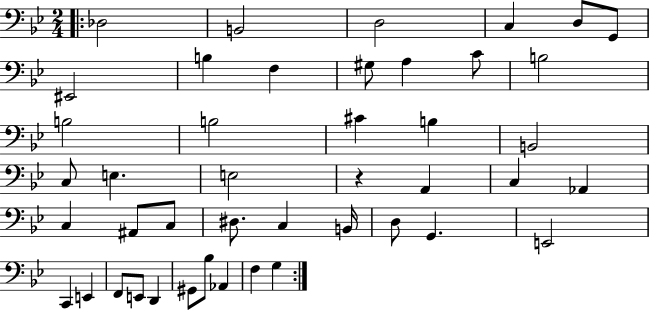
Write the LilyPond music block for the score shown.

{
  \clef bass
  \numericTimeSignature
  \time 2/4
  \key bes \major
  \repeat volta 2 { \bar ".|:" des2 | b,2 | d2 | c4 d8 g,8 | \break eis,2 | b4 f4 | gis8 a4 c'8 | b2 | \break b2 | b2 | cis'4 b4 | b,2 | \break c8 e4. | e2 | r4 a,4 | c4 aes,4 | \break c4 ais,8 c8 | dis8. c4 b,16 | d8 g,4. | e,2 | \break c,4 e,4 | f,8 e,8 d,4 | gis,8 bes8 aes,4 | f4 g4 | \break }
}